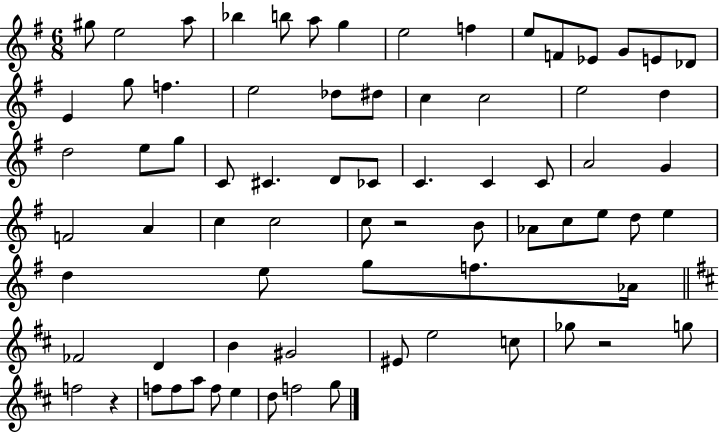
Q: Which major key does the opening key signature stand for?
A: G major